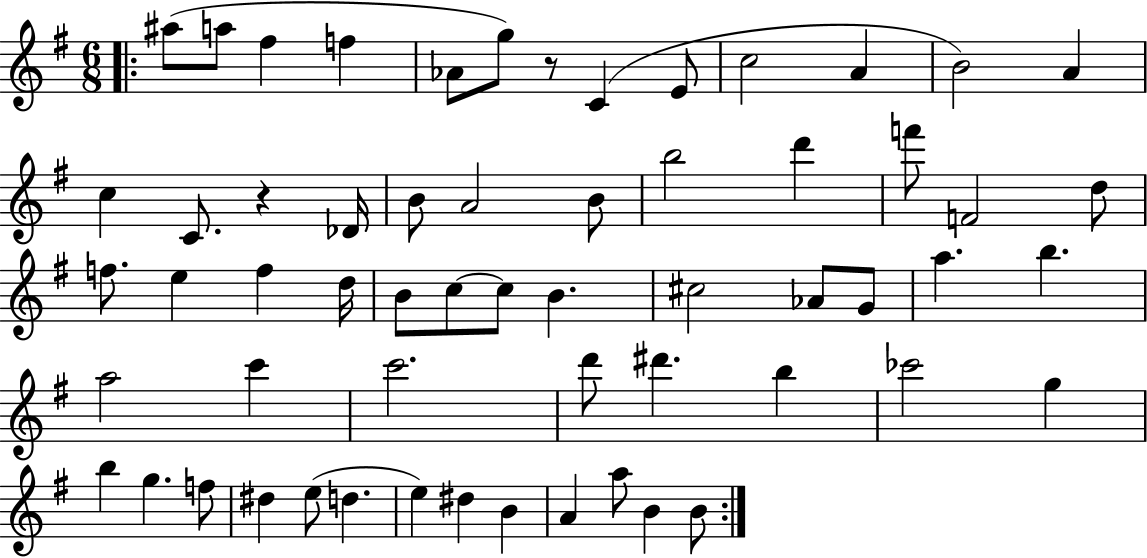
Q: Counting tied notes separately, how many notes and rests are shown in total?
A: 59